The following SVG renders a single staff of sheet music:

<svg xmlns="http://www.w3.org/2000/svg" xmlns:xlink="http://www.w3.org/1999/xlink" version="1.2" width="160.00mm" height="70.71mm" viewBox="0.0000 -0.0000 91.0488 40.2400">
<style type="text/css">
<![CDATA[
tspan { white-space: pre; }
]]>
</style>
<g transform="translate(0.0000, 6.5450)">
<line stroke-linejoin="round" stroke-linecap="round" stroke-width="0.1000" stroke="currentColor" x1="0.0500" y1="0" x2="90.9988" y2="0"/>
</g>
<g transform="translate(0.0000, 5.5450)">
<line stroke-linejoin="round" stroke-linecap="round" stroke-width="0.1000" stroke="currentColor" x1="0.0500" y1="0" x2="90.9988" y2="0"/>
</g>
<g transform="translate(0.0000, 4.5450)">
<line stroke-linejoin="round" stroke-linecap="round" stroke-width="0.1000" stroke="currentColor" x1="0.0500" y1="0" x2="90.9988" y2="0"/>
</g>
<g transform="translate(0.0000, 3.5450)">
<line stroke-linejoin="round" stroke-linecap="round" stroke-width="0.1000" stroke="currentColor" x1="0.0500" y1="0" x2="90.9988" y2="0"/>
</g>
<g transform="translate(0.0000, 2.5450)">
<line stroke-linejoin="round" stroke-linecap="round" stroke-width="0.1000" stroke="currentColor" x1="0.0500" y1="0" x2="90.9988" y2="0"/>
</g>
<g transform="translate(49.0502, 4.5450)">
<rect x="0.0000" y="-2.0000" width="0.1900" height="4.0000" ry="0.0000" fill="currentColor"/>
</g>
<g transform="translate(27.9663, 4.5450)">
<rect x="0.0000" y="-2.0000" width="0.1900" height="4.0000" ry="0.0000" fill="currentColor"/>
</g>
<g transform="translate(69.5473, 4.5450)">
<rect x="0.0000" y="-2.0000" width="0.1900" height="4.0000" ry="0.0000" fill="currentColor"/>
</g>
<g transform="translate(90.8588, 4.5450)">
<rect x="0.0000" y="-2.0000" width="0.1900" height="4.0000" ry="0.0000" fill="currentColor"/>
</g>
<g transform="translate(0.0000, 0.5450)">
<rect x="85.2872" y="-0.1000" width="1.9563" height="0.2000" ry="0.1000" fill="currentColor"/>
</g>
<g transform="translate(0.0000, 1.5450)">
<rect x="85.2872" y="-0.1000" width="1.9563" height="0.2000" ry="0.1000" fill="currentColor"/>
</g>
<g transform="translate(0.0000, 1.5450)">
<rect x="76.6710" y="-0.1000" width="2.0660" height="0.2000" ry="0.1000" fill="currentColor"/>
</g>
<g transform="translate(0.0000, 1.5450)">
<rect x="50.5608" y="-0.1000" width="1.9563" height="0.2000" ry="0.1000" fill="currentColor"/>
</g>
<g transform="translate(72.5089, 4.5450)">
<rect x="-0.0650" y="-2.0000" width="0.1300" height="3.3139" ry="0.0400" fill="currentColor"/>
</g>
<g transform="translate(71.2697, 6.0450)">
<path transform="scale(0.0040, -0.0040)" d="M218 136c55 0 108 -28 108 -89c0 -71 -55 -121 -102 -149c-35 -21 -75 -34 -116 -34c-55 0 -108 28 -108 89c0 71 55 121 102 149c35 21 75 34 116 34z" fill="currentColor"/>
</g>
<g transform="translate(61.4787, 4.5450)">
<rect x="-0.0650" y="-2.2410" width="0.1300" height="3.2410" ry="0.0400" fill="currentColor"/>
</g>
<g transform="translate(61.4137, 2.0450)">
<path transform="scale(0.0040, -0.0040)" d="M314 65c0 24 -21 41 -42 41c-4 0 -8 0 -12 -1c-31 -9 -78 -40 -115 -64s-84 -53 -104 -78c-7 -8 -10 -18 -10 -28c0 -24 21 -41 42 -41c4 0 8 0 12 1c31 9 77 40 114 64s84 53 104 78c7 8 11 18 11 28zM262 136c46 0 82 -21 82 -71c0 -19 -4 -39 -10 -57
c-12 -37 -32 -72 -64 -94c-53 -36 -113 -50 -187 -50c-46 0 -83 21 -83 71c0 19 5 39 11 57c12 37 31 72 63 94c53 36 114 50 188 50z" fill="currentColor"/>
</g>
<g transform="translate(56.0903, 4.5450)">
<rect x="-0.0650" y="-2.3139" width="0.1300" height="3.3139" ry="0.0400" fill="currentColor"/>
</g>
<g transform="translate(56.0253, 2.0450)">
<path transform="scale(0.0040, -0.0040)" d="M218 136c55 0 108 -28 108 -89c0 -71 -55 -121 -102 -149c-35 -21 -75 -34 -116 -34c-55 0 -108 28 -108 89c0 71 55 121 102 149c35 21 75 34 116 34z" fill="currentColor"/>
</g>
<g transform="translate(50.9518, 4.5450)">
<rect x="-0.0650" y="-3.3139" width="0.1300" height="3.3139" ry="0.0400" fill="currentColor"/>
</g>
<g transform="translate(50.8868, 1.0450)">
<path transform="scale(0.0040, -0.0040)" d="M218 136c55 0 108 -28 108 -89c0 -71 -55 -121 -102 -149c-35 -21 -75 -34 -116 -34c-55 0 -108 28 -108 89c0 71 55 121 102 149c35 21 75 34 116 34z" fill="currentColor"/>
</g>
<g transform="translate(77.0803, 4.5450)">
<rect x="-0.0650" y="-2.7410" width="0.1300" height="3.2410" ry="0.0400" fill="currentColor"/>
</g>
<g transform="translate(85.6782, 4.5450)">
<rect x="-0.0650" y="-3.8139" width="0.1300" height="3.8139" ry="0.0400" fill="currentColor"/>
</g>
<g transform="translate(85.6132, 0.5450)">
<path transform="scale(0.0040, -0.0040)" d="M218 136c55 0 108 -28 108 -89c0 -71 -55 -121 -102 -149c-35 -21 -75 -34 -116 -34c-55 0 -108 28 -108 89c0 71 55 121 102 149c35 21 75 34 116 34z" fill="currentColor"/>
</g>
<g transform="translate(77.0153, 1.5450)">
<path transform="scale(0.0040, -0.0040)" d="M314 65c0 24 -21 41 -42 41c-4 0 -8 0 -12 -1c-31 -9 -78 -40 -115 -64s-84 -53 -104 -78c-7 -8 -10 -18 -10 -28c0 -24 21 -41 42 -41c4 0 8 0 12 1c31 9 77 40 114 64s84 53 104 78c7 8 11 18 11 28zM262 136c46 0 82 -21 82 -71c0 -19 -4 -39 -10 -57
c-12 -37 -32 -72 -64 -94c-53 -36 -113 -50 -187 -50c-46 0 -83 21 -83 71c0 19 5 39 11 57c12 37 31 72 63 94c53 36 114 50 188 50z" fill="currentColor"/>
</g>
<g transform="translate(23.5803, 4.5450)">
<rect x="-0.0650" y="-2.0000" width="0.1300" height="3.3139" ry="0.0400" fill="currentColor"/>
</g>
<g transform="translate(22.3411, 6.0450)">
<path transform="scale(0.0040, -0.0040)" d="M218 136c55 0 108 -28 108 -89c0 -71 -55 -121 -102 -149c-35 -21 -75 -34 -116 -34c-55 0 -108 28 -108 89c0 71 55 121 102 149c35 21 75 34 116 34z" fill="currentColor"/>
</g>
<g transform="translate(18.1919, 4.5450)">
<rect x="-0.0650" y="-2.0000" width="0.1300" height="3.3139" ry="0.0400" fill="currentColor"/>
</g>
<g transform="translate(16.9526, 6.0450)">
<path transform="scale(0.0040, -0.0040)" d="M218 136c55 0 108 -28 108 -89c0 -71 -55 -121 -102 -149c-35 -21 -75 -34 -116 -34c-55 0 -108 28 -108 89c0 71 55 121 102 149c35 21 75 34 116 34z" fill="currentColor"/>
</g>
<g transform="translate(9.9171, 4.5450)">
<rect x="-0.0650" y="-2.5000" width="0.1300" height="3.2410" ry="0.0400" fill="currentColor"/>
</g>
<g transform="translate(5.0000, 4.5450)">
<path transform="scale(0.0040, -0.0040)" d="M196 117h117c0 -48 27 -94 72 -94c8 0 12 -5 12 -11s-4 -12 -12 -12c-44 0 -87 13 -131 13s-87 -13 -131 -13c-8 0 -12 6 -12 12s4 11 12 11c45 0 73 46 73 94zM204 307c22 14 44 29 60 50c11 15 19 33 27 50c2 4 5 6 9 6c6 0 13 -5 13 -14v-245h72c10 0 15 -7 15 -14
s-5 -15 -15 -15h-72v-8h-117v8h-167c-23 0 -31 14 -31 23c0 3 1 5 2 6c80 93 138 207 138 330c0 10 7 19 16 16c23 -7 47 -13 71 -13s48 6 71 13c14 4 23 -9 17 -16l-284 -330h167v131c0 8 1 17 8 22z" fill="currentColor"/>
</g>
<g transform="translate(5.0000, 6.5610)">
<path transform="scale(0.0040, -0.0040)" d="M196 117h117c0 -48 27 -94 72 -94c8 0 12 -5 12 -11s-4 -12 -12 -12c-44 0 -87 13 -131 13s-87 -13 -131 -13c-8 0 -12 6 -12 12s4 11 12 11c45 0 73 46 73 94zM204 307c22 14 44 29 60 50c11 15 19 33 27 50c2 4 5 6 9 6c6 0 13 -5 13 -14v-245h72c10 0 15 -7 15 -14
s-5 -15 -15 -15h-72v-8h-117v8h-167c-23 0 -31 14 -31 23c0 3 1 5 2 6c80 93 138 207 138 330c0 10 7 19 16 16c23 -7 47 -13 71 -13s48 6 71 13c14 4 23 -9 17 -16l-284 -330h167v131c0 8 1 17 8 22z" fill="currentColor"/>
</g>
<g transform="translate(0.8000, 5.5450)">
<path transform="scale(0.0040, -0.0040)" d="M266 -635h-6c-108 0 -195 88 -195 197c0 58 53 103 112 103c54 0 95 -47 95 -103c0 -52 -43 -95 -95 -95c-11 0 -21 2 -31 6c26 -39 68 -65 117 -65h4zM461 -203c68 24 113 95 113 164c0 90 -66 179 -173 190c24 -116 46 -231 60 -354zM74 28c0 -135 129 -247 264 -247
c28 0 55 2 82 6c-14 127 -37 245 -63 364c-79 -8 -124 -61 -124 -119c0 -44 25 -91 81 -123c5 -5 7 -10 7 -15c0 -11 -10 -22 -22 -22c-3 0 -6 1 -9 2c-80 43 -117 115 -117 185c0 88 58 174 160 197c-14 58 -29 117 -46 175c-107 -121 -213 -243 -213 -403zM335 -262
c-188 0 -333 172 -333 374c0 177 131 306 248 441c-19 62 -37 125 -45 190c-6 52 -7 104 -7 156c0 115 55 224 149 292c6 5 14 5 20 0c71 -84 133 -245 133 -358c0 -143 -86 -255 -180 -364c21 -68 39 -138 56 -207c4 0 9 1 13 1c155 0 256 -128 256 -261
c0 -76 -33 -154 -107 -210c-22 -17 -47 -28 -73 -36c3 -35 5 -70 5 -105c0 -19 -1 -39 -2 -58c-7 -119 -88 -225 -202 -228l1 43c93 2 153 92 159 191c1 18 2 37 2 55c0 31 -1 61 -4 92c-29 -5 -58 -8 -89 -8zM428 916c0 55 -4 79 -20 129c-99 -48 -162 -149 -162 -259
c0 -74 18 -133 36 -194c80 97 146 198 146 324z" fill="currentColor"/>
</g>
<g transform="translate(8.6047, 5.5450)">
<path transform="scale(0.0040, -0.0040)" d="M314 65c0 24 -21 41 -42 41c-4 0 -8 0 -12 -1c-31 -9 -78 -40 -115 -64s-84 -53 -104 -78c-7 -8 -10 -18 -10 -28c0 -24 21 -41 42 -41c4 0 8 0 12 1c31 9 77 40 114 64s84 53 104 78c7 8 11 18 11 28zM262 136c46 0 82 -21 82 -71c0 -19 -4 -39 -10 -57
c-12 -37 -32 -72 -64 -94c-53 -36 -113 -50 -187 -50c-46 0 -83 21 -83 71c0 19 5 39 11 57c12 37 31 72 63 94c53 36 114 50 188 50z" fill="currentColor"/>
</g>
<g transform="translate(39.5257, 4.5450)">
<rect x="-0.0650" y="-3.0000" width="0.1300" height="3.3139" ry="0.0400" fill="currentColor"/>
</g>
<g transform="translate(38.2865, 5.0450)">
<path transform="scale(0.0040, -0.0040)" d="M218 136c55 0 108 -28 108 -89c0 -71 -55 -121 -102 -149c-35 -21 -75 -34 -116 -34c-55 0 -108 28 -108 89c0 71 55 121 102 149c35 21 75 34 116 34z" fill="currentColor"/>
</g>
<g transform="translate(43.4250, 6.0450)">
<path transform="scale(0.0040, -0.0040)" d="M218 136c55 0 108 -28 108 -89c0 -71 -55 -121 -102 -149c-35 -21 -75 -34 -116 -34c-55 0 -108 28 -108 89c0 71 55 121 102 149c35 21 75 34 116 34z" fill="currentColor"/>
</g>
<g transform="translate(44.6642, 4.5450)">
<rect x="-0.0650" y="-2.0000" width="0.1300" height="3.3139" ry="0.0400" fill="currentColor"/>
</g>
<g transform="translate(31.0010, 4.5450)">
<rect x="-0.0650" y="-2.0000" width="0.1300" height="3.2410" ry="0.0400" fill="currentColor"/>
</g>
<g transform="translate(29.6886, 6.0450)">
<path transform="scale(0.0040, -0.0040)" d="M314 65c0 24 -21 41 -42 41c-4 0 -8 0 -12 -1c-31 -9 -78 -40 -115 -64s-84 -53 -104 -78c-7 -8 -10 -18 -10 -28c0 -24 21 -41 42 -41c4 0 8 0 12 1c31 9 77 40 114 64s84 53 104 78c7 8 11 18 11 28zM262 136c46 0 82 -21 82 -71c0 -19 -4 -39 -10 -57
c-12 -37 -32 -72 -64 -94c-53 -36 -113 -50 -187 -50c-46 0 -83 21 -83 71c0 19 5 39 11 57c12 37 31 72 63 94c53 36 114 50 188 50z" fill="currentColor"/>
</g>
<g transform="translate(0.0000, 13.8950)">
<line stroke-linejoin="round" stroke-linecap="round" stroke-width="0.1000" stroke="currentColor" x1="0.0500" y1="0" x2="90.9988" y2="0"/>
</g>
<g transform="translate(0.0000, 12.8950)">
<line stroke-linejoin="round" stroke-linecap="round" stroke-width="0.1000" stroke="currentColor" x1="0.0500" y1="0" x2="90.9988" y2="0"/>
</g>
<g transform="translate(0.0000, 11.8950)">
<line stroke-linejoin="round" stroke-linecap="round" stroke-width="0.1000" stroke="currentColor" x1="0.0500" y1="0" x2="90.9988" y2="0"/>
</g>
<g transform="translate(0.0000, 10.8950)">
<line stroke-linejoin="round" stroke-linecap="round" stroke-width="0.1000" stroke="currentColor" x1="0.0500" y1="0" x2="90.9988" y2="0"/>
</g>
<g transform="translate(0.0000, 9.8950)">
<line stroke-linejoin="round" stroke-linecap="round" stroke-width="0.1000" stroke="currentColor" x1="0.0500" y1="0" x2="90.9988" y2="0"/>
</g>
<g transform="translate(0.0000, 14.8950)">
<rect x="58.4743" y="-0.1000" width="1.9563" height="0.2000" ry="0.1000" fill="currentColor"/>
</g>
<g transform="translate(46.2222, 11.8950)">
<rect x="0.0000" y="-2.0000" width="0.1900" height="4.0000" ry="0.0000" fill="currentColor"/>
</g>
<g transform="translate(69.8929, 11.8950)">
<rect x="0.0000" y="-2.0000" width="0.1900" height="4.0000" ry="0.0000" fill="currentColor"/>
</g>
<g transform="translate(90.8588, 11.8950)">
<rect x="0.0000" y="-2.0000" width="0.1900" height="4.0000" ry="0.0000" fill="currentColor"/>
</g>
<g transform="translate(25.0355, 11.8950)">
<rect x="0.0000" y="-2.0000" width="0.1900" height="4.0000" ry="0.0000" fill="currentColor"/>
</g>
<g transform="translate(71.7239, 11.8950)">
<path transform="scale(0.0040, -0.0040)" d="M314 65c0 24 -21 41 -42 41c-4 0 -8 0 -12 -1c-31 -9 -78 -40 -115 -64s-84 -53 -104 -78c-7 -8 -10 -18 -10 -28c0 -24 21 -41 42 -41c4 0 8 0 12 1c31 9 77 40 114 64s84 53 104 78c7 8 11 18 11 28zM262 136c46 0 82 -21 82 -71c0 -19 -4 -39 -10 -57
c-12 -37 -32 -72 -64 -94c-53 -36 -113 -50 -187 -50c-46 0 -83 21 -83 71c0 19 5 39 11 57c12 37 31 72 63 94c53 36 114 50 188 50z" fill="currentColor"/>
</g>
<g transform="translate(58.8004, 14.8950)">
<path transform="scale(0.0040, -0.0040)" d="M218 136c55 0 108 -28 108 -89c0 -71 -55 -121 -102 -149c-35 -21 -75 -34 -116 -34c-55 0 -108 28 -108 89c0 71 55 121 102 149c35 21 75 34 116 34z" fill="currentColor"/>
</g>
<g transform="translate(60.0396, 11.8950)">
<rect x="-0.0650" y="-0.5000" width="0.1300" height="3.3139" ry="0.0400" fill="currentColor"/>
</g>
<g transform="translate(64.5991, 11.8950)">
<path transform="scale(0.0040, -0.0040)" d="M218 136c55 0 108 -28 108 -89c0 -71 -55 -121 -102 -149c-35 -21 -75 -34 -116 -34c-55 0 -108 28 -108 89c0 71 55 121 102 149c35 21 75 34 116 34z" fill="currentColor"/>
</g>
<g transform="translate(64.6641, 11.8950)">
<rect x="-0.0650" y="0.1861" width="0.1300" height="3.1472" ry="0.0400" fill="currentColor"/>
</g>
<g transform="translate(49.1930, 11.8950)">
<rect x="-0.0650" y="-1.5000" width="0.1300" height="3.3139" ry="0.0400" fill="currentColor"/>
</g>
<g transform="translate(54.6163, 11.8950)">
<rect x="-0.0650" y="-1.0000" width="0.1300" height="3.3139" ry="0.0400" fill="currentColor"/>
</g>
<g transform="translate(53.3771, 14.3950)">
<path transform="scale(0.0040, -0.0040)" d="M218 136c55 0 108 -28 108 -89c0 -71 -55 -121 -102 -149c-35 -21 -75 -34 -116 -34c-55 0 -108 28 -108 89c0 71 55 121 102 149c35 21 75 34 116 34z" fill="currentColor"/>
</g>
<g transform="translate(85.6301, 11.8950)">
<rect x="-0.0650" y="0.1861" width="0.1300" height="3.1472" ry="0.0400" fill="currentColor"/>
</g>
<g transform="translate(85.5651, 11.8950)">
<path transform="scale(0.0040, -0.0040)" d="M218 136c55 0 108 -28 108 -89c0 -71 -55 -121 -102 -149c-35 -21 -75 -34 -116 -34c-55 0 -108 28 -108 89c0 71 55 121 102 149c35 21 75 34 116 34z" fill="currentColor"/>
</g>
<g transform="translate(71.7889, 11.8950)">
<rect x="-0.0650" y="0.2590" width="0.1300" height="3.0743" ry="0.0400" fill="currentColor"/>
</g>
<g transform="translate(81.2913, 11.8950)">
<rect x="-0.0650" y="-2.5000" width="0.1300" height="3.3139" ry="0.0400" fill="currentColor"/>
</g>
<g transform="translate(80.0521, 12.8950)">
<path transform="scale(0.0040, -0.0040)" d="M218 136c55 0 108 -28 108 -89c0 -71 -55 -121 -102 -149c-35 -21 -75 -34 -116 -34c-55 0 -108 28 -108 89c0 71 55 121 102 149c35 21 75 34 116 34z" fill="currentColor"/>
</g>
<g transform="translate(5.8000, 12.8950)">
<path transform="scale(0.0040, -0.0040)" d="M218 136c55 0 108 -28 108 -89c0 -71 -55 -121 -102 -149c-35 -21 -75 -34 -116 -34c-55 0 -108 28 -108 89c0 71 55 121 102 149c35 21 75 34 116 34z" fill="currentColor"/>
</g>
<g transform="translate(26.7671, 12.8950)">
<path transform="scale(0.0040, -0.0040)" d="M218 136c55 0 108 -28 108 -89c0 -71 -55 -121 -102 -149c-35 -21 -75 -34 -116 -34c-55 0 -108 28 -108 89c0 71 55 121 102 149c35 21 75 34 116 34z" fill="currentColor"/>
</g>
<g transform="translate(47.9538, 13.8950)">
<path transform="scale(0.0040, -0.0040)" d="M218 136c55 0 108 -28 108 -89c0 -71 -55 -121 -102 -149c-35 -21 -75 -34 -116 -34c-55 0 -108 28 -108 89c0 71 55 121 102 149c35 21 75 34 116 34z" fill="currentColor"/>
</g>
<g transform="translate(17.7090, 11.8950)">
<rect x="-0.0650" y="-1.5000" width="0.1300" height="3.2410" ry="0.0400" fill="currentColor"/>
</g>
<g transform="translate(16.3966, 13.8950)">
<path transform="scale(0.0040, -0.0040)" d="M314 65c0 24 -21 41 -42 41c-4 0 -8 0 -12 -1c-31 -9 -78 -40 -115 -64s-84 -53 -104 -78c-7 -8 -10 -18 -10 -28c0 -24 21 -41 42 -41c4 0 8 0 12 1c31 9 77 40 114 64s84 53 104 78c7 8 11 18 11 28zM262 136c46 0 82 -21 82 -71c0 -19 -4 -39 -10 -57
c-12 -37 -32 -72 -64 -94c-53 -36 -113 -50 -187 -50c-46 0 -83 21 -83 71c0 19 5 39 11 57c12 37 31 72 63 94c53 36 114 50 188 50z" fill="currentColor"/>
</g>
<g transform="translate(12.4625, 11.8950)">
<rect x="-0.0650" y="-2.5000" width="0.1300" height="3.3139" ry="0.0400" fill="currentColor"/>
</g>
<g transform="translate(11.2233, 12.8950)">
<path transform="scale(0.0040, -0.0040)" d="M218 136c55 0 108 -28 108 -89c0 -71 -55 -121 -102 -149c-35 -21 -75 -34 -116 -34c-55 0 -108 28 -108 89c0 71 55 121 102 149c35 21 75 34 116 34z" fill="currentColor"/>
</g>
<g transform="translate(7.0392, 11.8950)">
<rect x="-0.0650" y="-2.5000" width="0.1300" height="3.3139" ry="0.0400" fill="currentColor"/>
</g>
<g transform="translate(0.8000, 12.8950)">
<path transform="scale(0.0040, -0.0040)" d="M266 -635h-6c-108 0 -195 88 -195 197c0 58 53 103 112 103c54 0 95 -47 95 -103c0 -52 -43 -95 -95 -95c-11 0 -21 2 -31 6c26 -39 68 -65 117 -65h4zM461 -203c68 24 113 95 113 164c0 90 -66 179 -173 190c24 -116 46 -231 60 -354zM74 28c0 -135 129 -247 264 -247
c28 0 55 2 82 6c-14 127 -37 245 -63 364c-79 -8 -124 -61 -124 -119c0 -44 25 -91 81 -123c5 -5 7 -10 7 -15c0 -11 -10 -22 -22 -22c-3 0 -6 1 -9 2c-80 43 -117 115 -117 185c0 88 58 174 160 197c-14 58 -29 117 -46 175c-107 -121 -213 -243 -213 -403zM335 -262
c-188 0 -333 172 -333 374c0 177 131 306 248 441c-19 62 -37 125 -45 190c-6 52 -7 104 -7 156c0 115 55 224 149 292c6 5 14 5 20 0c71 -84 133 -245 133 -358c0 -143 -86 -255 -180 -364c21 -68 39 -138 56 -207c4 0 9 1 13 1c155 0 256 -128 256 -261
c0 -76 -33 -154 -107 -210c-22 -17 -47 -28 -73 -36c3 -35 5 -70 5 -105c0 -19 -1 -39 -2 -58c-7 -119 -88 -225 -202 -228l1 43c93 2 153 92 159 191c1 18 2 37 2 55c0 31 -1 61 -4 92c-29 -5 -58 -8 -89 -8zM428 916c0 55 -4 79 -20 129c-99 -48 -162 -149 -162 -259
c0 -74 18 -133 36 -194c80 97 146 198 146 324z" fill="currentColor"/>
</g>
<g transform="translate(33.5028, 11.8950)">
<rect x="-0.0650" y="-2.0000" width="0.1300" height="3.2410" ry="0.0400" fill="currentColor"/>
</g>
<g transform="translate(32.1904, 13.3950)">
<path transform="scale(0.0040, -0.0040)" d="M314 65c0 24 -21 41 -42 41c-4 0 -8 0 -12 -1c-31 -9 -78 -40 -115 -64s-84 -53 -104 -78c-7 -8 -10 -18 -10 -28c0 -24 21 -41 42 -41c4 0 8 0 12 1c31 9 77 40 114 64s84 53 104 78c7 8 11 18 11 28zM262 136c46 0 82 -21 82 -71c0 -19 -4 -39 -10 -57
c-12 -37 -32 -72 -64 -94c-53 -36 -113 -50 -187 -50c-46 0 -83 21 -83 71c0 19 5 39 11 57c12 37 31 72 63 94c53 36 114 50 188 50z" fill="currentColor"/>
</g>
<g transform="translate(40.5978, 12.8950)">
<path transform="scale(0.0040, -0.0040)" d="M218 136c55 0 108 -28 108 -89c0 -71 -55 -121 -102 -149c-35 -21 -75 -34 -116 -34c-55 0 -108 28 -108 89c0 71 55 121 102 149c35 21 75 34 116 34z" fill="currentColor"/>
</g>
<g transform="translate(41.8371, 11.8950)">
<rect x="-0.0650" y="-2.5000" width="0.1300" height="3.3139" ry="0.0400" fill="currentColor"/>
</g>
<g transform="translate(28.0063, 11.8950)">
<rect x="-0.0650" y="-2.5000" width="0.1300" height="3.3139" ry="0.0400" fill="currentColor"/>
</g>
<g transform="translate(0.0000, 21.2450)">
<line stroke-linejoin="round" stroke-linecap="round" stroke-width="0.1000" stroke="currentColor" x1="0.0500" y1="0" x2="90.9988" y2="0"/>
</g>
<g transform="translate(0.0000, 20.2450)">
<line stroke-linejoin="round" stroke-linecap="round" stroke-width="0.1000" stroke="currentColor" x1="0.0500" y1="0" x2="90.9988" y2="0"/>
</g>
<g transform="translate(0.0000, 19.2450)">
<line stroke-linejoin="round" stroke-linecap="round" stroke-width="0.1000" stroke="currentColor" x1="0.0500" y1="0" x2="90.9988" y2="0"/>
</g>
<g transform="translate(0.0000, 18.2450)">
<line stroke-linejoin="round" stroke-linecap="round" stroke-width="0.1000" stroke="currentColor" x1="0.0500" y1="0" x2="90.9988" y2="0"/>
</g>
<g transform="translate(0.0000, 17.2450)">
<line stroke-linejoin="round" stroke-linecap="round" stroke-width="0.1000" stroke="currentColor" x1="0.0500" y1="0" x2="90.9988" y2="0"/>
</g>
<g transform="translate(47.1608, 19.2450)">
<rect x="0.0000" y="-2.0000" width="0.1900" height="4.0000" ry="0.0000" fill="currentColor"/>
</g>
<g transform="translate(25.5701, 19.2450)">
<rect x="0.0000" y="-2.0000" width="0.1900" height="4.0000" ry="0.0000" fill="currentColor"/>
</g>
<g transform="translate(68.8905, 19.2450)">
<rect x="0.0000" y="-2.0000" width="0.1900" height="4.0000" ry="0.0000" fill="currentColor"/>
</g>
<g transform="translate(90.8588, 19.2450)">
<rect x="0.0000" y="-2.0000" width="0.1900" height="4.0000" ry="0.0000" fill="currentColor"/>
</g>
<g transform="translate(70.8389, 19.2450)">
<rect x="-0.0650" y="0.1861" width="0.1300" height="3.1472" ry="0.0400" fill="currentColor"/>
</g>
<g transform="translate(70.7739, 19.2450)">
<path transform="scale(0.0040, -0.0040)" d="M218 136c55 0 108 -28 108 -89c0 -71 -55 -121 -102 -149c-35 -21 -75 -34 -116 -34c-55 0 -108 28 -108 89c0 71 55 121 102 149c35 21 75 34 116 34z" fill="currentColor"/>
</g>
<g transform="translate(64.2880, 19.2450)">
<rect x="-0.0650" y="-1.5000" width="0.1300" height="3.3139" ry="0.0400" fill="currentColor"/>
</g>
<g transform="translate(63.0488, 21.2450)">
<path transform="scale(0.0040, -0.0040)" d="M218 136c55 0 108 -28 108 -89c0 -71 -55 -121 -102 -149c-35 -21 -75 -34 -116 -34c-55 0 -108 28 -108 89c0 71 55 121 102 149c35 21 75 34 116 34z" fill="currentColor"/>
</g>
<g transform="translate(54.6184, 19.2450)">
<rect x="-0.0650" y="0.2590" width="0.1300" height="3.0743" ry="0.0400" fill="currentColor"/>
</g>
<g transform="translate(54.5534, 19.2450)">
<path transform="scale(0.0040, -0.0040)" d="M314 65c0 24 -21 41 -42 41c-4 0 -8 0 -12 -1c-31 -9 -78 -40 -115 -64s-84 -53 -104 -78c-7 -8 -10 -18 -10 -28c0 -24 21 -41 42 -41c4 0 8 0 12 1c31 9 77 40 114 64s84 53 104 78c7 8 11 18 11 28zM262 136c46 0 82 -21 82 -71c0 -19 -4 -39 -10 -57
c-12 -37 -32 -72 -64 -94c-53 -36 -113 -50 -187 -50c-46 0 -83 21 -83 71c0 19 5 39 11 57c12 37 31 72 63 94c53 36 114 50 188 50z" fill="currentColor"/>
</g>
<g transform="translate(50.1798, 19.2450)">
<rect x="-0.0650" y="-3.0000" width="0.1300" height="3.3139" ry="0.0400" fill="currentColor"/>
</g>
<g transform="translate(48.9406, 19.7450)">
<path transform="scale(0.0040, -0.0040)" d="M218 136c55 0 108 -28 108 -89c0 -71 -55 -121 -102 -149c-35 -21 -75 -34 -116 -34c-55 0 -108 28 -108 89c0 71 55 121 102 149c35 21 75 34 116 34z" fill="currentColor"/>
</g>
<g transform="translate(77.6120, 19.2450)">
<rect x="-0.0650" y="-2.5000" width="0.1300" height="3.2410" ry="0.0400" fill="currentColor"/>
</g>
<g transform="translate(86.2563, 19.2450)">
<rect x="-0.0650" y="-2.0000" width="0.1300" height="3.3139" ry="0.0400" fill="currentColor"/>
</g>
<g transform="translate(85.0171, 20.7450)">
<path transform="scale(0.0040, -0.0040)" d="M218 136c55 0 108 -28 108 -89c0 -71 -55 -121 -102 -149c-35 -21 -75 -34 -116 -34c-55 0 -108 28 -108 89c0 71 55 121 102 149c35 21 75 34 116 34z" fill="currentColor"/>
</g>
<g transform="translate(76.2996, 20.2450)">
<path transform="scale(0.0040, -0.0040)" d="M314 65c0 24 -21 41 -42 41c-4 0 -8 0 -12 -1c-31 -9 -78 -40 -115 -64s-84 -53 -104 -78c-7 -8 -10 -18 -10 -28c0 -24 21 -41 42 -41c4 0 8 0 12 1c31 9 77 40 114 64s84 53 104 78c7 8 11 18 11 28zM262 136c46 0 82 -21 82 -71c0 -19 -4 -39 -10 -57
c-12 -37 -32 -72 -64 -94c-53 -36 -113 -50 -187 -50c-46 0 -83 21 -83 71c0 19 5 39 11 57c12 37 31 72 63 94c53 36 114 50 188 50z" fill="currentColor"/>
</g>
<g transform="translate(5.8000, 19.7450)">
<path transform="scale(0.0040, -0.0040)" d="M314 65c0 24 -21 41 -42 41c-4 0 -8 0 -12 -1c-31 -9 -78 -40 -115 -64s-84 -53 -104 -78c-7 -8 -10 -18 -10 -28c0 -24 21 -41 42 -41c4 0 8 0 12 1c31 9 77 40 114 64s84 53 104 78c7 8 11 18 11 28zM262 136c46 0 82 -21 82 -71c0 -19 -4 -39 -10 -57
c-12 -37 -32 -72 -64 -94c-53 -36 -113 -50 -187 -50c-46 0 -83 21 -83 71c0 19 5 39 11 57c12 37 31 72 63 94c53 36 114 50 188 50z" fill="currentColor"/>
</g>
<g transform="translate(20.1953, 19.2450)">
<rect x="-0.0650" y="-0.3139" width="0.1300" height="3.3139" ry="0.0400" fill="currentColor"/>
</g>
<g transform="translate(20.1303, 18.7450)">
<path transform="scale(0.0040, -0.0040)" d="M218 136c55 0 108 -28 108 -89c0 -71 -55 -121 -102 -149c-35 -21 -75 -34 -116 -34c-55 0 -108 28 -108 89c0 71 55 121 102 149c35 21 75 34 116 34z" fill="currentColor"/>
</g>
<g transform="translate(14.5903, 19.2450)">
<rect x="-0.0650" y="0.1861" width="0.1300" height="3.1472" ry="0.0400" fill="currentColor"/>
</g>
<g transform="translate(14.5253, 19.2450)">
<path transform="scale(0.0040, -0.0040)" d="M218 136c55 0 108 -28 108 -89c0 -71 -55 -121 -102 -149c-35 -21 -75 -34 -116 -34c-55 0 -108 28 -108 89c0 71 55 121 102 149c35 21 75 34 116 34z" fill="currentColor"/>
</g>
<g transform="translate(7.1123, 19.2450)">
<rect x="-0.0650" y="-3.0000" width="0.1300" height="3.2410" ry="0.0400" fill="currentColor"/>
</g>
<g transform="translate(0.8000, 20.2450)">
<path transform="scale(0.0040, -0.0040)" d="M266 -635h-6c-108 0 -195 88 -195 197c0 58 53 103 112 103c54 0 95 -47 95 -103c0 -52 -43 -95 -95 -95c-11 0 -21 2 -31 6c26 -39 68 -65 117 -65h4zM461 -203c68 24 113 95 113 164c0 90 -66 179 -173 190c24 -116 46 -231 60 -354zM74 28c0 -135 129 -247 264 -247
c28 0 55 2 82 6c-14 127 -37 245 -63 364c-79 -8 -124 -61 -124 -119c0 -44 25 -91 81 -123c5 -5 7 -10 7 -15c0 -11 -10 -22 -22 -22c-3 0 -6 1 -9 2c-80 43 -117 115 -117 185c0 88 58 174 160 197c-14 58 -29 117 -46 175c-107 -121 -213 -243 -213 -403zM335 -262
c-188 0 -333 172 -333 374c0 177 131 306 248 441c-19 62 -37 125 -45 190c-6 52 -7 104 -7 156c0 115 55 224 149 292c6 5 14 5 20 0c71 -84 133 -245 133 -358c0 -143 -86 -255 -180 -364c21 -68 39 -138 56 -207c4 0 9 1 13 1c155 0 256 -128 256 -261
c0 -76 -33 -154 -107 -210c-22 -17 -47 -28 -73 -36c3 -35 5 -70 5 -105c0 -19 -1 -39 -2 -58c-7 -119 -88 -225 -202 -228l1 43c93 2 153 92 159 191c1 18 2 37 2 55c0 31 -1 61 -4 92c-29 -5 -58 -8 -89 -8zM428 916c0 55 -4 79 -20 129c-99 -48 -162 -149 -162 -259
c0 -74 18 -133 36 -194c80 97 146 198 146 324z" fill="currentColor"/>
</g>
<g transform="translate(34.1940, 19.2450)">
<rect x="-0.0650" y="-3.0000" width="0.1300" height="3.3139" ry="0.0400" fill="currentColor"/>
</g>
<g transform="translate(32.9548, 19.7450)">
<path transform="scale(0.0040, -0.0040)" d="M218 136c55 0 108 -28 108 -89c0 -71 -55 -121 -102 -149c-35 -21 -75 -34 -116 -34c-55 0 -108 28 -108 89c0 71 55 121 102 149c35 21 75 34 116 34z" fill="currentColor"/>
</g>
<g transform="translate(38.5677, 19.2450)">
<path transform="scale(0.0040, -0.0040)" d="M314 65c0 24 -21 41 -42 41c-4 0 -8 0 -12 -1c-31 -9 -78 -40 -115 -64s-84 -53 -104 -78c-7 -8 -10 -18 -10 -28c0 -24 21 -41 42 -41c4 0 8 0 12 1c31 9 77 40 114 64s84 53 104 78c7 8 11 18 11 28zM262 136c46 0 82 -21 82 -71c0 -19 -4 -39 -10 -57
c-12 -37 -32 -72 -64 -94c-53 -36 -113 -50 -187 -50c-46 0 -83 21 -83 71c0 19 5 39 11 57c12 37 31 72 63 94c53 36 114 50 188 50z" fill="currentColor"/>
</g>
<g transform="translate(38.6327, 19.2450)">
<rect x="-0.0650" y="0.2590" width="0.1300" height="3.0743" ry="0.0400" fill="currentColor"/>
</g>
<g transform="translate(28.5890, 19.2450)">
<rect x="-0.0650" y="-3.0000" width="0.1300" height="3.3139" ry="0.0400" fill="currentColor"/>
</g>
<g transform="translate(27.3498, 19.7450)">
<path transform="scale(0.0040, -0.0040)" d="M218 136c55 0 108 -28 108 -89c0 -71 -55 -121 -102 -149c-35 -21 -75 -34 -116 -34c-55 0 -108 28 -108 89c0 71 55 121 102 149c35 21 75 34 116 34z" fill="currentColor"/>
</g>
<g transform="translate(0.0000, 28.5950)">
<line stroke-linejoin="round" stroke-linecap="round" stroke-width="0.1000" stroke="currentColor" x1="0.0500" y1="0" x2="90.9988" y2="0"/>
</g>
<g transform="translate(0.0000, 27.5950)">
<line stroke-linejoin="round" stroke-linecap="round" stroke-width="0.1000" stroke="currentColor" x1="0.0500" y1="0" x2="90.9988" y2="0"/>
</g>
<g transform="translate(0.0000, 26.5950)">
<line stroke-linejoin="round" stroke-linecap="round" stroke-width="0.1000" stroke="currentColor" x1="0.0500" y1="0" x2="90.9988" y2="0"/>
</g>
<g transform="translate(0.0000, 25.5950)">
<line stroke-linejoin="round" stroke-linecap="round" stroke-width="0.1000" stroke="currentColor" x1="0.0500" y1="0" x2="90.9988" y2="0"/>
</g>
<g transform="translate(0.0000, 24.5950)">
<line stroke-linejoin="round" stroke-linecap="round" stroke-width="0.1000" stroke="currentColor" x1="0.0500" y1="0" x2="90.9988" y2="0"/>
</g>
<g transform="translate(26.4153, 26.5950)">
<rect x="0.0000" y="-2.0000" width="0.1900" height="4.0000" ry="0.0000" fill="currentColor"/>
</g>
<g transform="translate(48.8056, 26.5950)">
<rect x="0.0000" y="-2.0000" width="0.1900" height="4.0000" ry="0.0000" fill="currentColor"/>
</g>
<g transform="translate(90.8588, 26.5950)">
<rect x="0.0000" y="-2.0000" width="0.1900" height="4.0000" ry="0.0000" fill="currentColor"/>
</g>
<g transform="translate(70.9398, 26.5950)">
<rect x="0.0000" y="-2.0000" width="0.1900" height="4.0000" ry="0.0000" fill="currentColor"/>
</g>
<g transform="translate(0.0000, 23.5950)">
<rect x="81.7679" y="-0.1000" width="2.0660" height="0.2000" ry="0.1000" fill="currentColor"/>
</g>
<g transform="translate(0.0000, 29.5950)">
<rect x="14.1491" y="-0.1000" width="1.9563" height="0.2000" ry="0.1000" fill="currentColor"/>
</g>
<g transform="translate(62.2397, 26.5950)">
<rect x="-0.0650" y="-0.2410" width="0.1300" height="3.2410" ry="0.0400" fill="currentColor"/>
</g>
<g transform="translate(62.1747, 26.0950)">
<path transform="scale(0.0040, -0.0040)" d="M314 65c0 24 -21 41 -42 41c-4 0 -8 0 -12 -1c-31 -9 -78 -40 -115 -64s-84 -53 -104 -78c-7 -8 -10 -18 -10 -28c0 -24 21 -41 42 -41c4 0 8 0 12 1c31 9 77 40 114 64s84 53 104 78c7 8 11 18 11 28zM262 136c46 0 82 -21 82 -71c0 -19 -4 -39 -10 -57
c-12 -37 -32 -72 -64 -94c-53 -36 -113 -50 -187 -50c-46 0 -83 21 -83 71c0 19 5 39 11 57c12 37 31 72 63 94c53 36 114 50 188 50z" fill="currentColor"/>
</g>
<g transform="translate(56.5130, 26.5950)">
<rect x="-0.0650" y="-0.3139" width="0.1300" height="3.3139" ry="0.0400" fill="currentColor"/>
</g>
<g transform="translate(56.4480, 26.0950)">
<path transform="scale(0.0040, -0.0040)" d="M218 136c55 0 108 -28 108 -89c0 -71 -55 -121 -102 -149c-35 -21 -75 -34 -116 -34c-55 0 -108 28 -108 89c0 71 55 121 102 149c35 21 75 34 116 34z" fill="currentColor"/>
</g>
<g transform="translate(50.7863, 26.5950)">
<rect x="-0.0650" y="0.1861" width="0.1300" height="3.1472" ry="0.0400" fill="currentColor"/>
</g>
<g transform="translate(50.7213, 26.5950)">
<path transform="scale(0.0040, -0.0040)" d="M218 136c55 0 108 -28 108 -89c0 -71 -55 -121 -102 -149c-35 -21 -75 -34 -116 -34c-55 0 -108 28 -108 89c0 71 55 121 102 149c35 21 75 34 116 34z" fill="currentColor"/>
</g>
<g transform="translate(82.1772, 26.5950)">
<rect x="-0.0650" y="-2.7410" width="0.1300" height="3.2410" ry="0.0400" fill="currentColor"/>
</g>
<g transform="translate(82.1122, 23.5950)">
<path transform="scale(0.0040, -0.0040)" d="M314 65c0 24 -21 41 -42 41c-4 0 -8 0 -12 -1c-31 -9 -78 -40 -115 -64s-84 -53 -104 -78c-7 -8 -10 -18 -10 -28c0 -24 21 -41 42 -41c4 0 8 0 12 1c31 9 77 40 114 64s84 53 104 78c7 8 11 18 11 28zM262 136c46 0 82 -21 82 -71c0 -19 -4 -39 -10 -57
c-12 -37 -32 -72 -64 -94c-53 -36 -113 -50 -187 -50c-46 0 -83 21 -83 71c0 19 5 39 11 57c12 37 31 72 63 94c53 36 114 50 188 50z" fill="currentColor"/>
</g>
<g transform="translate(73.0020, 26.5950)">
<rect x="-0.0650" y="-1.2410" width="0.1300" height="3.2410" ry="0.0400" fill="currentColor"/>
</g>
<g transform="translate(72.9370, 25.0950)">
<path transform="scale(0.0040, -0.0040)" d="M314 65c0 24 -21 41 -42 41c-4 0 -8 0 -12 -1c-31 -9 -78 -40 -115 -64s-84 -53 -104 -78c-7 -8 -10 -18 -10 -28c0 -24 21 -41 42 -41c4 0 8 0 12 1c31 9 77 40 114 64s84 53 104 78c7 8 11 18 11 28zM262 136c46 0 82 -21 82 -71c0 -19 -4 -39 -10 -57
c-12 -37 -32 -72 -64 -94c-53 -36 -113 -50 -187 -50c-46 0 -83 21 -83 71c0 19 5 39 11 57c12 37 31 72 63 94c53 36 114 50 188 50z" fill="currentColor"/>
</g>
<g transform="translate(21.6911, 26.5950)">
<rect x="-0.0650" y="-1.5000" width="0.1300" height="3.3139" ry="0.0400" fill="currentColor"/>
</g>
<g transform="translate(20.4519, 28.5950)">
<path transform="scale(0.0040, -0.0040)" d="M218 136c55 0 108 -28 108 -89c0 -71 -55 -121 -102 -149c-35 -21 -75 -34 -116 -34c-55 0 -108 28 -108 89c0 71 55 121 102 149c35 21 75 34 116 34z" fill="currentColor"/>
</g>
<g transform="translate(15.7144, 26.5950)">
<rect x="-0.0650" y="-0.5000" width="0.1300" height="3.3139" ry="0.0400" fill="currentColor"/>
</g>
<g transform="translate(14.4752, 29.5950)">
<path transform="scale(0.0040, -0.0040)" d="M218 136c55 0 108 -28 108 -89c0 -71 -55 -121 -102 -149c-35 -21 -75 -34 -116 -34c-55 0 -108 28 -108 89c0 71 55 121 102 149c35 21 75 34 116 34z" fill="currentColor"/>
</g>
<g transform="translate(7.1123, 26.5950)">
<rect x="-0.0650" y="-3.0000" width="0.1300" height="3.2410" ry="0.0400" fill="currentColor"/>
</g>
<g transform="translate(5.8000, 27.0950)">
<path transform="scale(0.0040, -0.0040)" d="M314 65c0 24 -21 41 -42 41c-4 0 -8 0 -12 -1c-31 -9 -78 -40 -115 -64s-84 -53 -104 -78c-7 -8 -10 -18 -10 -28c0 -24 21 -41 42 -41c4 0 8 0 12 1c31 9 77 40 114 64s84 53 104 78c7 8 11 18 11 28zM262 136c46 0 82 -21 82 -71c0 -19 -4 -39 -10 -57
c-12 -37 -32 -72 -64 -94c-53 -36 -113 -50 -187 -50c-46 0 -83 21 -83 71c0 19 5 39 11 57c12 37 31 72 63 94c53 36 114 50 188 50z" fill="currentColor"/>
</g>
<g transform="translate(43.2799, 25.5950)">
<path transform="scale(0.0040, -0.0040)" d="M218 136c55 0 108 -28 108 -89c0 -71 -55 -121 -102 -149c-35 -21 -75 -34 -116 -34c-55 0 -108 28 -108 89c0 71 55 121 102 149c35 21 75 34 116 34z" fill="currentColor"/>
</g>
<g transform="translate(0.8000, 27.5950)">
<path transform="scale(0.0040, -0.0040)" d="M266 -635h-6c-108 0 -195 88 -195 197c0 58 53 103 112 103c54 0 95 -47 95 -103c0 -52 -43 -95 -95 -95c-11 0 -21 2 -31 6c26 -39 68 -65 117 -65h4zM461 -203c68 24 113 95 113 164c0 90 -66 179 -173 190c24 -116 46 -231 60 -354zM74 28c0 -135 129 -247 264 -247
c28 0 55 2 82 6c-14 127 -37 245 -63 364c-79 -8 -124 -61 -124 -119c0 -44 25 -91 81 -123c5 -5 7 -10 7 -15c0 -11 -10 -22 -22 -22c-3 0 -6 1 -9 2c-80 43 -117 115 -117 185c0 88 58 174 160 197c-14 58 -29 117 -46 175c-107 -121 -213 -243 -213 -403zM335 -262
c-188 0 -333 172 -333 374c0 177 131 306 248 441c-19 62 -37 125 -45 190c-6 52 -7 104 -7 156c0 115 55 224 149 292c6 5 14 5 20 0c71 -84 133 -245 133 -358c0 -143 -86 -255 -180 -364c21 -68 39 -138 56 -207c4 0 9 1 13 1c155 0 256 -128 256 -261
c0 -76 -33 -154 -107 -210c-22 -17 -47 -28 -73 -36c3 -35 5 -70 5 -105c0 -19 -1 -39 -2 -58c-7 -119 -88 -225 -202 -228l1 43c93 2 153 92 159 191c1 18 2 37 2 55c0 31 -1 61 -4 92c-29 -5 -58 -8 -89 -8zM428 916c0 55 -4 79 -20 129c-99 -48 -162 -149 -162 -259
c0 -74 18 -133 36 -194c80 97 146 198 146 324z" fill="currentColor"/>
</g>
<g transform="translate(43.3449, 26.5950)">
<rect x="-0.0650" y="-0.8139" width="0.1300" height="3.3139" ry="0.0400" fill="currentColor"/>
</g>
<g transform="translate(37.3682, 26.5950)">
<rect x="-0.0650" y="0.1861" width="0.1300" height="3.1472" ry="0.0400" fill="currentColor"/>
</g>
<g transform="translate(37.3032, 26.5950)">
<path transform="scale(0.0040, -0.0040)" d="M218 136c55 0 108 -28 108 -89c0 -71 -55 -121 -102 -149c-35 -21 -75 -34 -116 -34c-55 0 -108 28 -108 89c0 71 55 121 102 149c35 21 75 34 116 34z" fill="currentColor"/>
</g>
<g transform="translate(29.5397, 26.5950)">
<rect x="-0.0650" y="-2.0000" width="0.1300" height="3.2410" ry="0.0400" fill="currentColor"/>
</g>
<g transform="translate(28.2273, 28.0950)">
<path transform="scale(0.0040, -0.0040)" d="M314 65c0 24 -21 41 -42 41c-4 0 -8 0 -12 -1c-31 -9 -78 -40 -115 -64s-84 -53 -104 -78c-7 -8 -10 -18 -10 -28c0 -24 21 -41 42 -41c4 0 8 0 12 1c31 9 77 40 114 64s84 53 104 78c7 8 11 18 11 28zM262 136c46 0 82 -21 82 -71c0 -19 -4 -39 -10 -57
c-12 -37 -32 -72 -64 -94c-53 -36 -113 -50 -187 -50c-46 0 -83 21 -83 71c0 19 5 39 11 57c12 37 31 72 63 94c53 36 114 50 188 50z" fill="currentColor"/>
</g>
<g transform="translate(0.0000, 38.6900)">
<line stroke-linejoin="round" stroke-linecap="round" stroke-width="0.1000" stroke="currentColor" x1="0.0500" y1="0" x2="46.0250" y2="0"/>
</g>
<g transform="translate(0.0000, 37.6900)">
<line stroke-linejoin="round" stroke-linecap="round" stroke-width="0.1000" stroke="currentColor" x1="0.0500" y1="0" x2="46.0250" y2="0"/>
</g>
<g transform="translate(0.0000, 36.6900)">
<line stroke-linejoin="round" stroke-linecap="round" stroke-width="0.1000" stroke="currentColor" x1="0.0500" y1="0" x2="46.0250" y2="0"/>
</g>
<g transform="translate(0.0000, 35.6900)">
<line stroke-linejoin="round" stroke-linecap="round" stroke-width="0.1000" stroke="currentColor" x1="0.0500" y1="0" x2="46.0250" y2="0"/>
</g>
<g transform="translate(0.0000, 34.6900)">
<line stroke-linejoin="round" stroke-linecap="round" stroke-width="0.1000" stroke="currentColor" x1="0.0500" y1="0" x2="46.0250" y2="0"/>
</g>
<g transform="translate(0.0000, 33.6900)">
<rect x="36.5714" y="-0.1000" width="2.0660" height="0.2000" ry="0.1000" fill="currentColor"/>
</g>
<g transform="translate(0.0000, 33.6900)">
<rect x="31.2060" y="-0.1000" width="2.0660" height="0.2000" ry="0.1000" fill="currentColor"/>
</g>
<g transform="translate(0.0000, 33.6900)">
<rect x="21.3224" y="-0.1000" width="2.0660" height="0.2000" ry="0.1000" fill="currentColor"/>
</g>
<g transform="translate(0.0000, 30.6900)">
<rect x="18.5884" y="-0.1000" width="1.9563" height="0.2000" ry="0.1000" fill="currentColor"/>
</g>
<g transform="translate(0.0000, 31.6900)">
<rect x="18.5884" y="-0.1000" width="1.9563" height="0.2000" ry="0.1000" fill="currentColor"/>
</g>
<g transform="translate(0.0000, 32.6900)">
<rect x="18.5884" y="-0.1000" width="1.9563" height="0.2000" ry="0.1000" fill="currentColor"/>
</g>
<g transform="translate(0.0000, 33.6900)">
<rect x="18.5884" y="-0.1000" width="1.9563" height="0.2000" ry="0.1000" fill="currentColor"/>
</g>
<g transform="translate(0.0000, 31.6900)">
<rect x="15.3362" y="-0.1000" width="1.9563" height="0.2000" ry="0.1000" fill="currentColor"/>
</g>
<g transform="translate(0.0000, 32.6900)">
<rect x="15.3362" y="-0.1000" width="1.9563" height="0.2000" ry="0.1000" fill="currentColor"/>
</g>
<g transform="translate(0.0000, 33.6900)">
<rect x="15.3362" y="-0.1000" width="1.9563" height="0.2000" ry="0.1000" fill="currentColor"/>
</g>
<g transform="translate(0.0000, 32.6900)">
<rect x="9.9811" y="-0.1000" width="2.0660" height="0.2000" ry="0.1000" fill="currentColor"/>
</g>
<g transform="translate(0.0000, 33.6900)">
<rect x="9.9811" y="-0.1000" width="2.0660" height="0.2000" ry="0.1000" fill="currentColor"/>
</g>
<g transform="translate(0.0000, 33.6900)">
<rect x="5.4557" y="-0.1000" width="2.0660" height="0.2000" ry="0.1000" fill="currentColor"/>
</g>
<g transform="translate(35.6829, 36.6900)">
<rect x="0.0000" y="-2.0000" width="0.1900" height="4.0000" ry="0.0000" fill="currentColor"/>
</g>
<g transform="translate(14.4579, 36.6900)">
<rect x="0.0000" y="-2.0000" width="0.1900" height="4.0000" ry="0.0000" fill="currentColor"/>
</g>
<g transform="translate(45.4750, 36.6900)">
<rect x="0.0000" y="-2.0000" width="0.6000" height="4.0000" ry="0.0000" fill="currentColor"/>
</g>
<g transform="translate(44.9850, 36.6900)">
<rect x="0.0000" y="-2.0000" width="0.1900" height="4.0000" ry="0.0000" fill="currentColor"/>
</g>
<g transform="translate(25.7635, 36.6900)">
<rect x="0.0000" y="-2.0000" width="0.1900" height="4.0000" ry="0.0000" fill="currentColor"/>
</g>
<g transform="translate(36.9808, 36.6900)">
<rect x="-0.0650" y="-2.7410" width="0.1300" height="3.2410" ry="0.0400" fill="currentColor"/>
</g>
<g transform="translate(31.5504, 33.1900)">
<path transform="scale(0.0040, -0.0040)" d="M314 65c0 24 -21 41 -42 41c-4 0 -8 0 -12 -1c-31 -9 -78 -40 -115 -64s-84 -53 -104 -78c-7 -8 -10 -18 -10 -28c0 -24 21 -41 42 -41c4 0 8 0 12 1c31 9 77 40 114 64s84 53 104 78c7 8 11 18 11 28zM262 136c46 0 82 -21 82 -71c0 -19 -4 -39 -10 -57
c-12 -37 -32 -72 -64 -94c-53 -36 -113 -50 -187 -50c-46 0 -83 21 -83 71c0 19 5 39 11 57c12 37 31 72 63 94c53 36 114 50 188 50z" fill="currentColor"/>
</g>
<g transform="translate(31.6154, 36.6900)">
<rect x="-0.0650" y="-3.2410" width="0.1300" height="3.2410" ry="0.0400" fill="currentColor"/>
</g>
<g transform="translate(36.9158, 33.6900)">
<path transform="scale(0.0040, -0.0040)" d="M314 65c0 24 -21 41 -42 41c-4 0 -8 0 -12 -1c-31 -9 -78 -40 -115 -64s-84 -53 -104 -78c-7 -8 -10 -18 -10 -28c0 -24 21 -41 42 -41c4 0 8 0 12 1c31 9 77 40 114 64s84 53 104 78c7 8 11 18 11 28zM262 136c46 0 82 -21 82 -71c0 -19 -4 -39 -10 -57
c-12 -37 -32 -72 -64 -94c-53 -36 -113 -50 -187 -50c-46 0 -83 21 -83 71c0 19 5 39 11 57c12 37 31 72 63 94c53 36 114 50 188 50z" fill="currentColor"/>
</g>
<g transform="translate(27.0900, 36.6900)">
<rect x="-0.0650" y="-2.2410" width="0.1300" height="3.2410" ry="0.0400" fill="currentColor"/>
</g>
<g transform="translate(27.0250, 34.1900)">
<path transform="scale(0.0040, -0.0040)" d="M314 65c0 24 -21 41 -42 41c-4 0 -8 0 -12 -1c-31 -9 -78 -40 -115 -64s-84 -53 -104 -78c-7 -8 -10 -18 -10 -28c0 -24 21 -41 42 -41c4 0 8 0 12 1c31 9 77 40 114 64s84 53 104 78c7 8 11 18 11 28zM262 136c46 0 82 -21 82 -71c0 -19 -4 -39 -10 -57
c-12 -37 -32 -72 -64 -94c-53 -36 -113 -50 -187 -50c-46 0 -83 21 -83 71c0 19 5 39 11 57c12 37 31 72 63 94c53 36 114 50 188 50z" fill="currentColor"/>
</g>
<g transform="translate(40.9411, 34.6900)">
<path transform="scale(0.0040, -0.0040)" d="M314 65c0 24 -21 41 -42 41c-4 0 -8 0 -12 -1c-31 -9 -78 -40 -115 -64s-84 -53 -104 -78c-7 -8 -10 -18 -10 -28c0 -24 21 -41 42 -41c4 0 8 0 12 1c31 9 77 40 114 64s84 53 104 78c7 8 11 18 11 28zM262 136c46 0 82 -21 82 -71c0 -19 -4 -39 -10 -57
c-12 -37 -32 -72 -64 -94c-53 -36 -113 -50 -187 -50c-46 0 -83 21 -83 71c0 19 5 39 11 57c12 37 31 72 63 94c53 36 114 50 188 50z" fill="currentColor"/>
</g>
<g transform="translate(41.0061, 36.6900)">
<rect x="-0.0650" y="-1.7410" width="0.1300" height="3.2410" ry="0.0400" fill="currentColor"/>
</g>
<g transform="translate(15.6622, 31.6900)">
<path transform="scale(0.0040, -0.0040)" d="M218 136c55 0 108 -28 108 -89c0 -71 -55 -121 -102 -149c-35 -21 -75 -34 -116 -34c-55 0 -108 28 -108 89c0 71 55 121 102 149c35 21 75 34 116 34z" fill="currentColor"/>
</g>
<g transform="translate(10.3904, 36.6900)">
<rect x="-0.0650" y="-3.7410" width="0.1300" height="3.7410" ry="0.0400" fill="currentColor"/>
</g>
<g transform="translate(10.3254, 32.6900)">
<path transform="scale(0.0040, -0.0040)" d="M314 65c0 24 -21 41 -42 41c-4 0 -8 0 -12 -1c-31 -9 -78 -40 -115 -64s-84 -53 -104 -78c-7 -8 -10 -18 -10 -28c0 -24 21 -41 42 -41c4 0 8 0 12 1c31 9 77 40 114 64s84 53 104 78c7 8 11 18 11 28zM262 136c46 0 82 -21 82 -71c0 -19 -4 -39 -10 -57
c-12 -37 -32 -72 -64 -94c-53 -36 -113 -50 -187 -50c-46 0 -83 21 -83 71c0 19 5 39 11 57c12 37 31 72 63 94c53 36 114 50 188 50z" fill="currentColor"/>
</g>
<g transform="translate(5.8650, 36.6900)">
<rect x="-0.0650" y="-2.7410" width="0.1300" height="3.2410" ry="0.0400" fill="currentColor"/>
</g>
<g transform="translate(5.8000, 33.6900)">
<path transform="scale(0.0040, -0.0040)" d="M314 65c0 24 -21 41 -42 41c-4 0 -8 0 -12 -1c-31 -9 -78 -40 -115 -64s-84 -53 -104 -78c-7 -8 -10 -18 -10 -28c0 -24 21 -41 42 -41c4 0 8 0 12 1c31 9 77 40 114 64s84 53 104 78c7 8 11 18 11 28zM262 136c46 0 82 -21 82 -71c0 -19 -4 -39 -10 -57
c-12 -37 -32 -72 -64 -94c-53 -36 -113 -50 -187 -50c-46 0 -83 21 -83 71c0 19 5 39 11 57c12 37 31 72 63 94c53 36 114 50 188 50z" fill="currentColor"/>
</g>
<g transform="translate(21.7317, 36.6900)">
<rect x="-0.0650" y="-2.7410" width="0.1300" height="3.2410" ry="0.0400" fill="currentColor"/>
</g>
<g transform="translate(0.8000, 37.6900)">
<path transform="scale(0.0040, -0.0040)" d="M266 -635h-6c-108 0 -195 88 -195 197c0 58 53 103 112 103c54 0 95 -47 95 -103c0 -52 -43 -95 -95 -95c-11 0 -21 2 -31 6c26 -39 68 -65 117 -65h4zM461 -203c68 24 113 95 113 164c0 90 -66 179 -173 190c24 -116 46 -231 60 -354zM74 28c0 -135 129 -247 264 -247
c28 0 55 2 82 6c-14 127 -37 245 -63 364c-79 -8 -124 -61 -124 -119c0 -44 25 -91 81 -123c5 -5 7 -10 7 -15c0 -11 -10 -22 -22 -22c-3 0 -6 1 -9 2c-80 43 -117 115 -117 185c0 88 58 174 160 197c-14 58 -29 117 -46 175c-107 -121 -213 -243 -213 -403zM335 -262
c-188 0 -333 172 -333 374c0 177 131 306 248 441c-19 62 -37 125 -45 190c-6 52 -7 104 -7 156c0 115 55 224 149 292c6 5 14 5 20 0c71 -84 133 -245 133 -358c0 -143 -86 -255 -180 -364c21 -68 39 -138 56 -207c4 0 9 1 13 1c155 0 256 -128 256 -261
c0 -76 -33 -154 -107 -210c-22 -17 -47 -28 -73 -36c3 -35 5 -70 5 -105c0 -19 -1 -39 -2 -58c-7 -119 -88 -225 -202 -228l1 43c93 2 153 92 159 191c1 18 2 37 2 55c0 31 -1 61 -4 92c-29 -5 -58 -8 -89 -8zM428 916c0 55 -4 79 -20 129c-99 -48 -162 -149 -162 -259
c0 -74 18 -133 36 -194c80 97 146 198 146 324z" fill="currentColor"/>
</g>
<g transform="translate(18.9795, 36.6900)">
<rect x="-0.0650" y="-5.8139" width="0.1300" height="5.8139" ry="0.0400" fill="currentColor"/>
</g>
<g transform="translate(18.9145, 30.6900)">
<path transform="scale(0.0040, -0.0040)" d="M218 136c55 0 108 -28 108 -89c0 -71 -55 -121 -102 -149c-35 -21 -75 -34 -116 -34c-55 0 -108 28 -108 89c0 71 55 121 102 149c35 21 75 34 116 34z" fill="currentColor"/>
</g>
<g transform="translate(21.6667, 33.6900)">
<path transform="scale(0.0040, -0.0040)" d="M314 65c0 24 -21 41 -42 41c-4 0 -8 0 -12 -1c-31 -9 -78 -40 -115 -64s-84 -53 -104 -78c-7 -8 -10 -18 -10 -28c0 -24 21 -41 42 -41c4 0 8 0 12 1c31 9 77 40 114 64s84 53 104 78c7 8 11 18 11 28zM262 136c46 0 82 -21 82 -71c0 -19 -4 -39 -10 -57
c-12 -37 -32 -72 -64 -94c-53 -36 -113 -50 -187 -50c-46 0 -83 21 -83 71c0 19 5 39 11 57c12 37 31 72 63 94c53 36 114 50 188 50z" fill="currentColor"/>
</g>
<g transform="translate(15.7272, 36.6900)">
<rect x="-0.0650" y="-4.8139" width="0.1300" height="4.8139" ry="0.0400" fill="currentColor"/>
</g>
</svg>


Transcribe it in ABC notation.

X:1
T:
M:4/4
L:1/8
K:C
G4 F2 F2 | F4 A2 F2 | b2 g2 g4 | F2 a4 c'2 |
G2 G2 E4 | G2 F4 G2 | E2 D2 C2 B2 | B4 G2 B2 |
A4 B2 c2 | A2 A2 B4 | A2 B4 E2 | B2 G4 F2 |
A4 C2 E2 | F4 B2 d2 | B2 c2 c4 | e4 a4 |
a4 c'4 | e'2 g'2 a4 | g4 b4 | a4 f4 |]